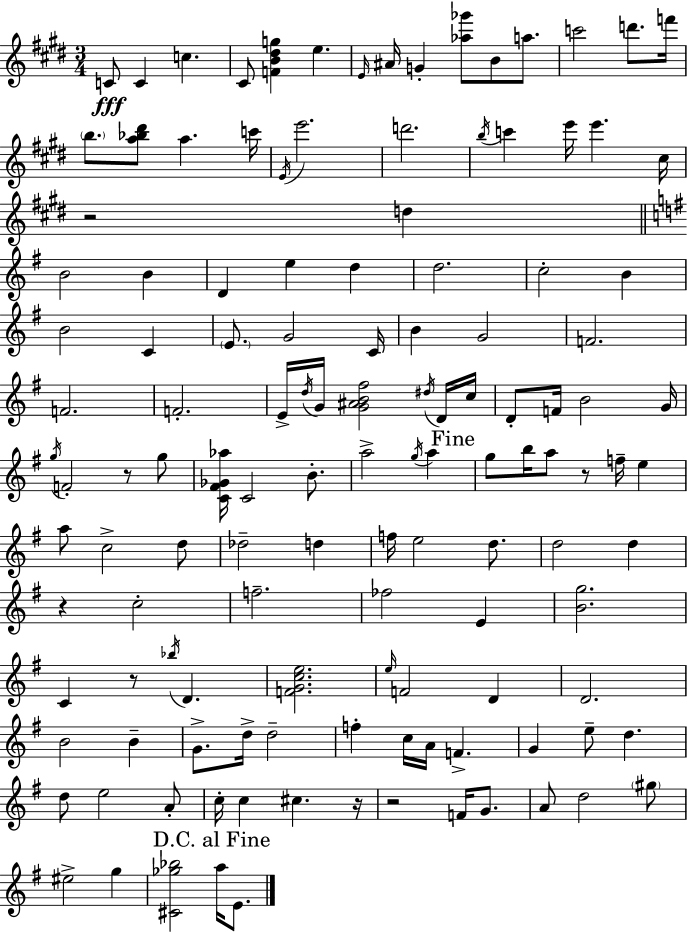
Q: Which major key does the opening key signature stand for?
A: E major